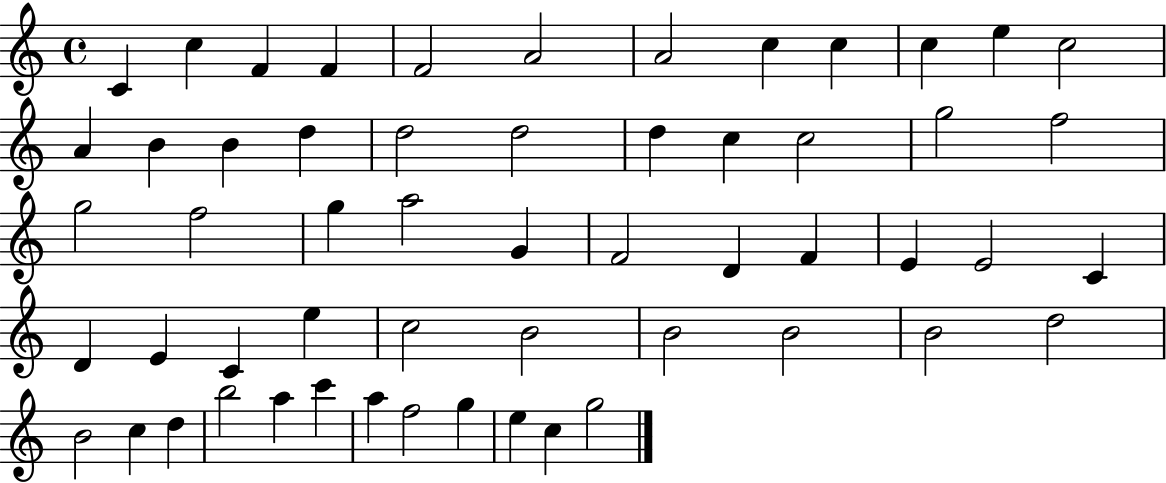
X:1
T:
M:C
L:1/8
K:C
C2 c2 F2 F2 | F4 A4 | A4 c2 c2 | c2 e2 c4 |
A2 B2 B2 d2 | d4 d4 | d2 c2 c4 | g4 f4 |
g4 f4 | g2 a4 G2 | F4 D2 F2 | E2 E4 C2 |
D2 E2 C2 e2 | c4 B4 | B4 B4 | B4 d4 |
B4 c2 d2 | b4 a2 c'2 | a2 f4 g2 | e2 c2 g4 |]